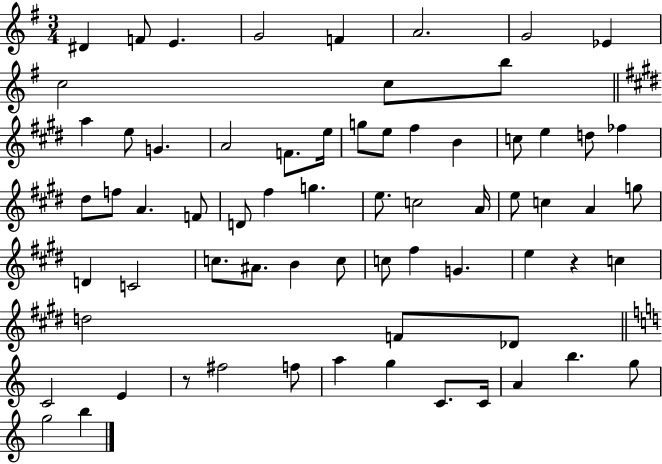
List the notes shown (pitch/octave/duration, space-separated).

D#4/q F4/e E4/q. G4/h F4/q A4/h. G4/h Eb4/q C5/h C5/e B5/e A5/q E5/e G4/q. A4/h F4/e. E5/s G5/e E5/e F#5/q B4/q C5/e E5/q D5/e Fb5/q D#5/e F5/e A4/q. F4/e D4/e F#5/q G5/q. E5/e. C5/h A4/s E5/e C5/q A4/q G5/e D4/q C4/h C5/e. A#4/e. B4/q C5/e C5/e F#5/q G4/q. E5/q R/q C5/q D5/h F4/e Db4/e C4/h E4/q R/e F#5/h F5/e A5/q G5/q C4/e. C4/s A4/q B5/q. G5/e G5/h B5/q